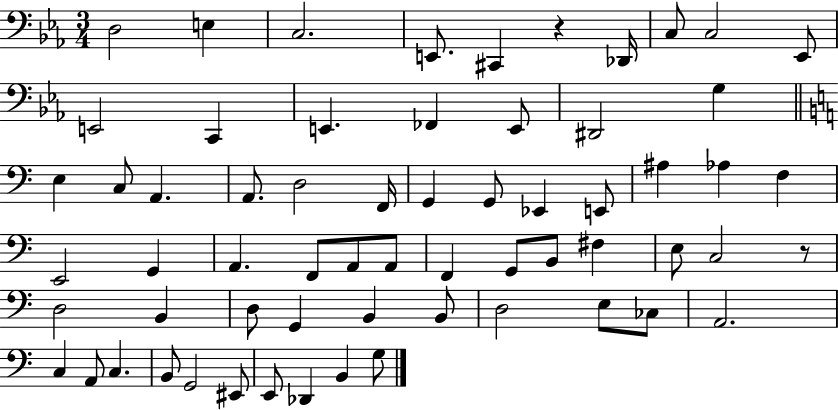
{
  \clef bass
  \numericTimeSignature
  \time 3/4
  \key ees \major
  d2 e4 | c2. | e,8. cis,4 r4 des,16 | c8 c2 ees,8 | \break e,2 c,4 | e,4. fes,4 e,8 | dis,2 g4 | \bar "||" \break \key c \major e4 c8 a,4. | a,8. d2 f,16 | g,4 g,8 ees,4 e,8 | ais4 aes4 f4 | \break e,2 g,4 | a,4. f,8 a,8 a,8 | f,4 g,8 b,8 fis4 | e8 c2 r8 | \break d2 b,4 | d8 g,4 b,4 b,8 | d2 e8 ces8 | a,2. | \break c4 a,8 c4. | b,8 g,2 eis,8 | e,8 des,4 b,4 g8 | \bar "|."
}